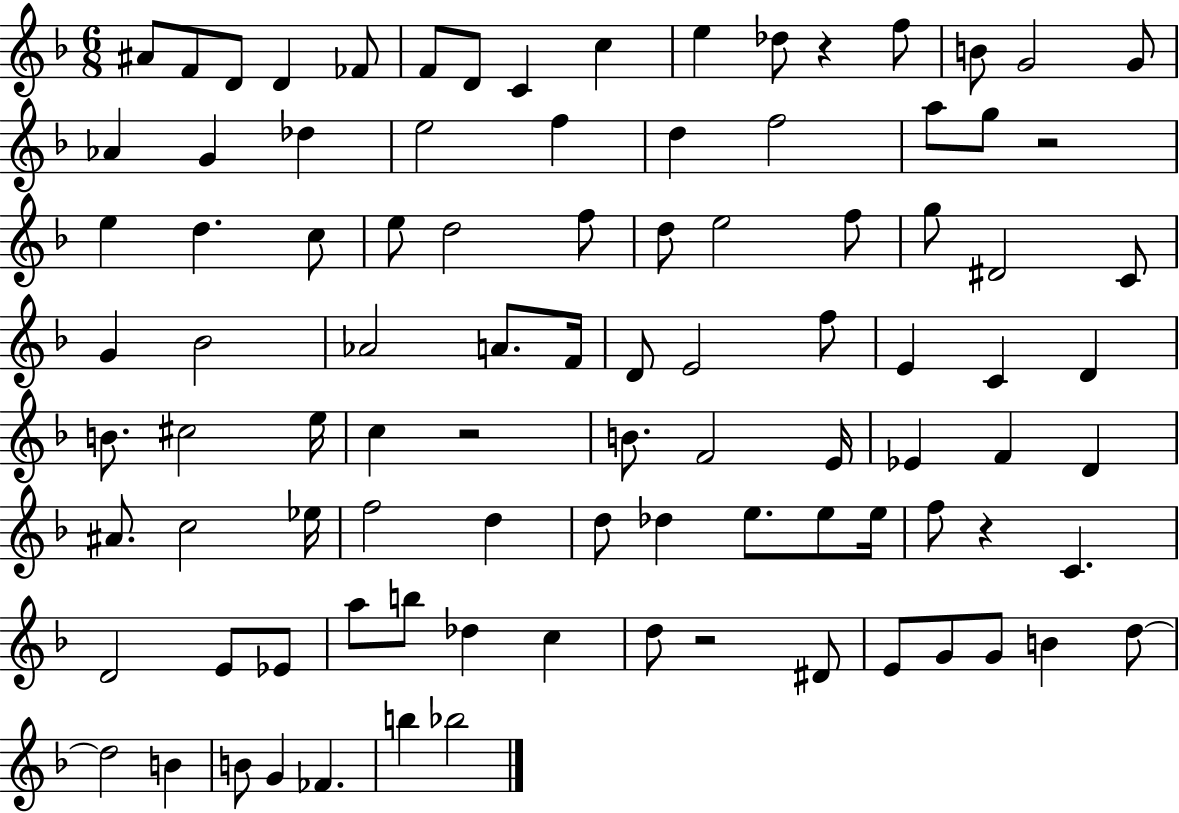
X:1
T:
M:6/8
L:1/8
K:F
^A F D D2 _F | F D C2 c2 | e2 _d z2 f | =B G4 G |
_A2 G2 _d2 | e4 f2 | d2 f4 | a g z4 |
e2 d3 c | e d4 f | d e4 f | g ^D4 C |
G2 B4 | _A4 =A3/2 F/2 | D E4 f | E2 C2 D2 |
=B3/2 ^c4 e/2 | c2 z4 | =B3/2 F4 E/2 | _E2 F2 D2 |
^A3/2 c4 _e/2 | f4 d2 | d _d2 e3/2 e e/2 | f z2 C3 |
D4 E _E | a =b _d2 c2 | d z4 ^D | E G G =B2 d- |
d4 =B2 | =B G2 _F3 | =b2 _b4 |]